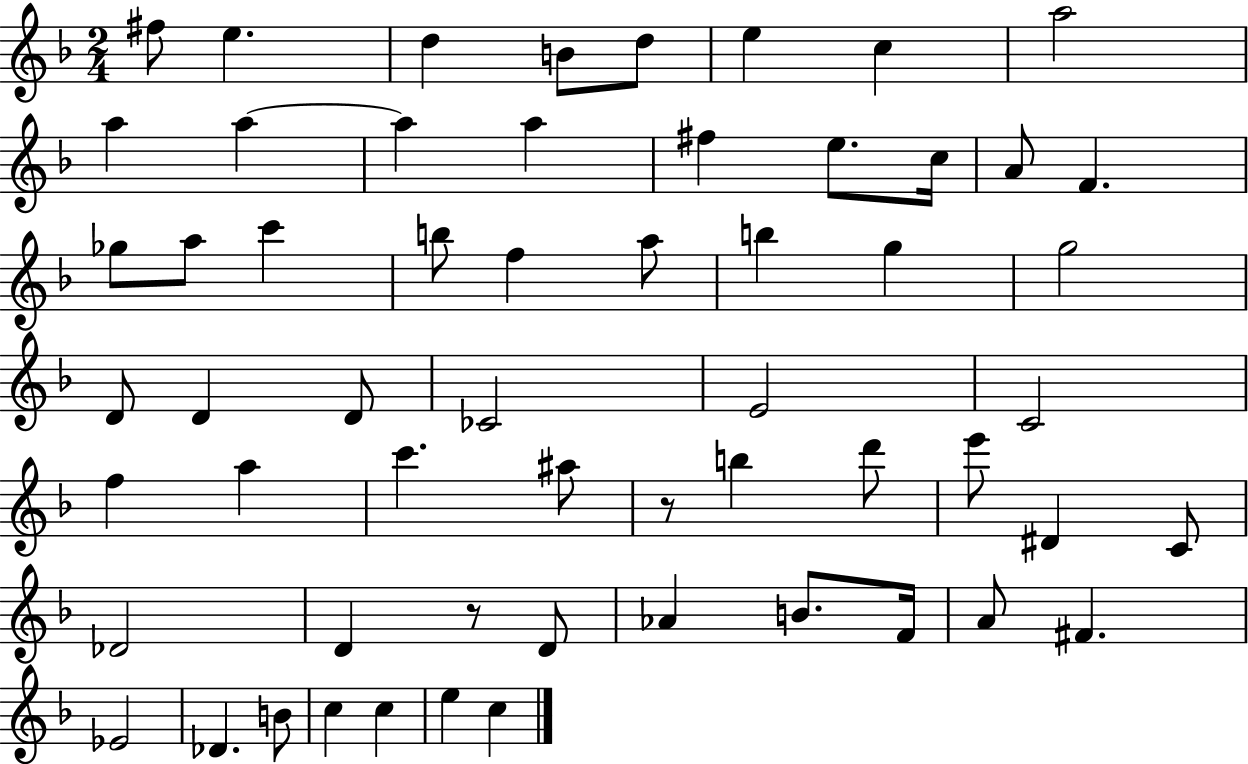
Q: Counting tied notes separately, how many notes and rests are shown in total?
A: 58